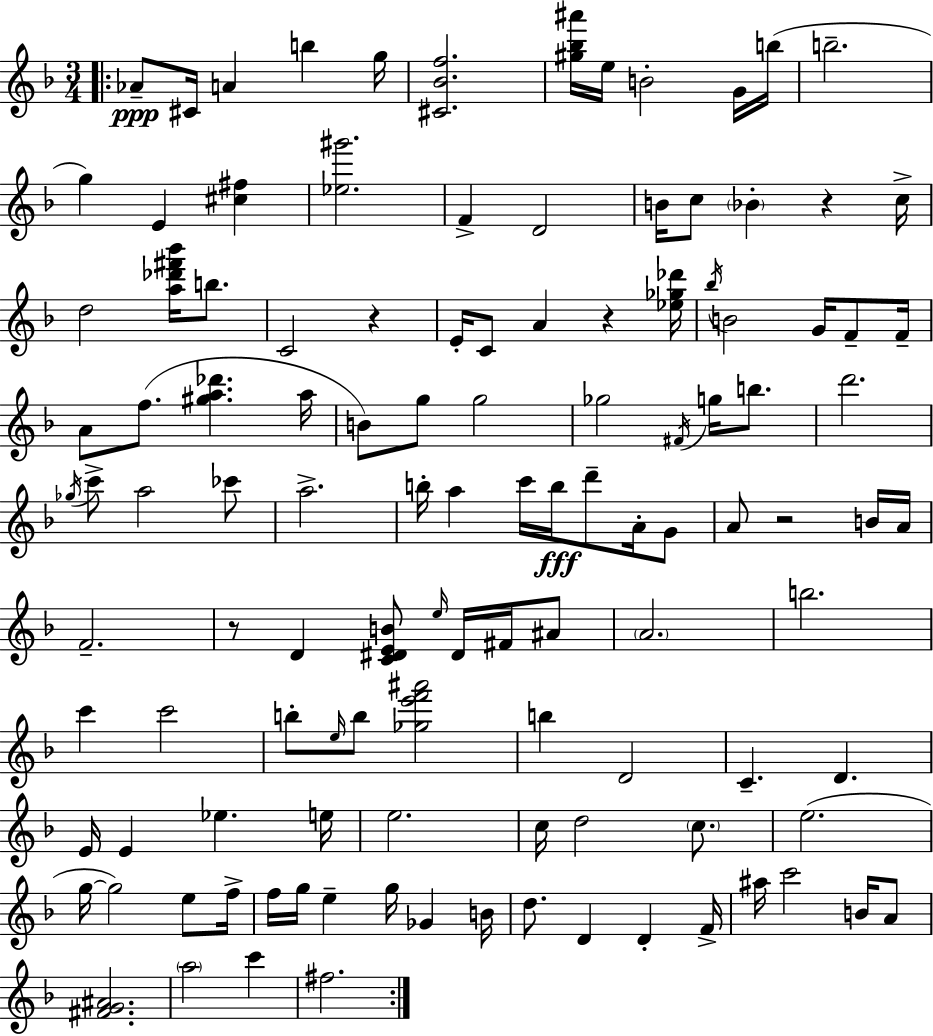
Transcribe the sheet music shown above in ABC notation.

X:1
T:
M:3/4
L:1/8
K:Dm
|: !ppp!!tenuto!_A ^C/2 =A2 =b2 g/2 | [^CBf]6 | [^gb^a']/2 e/2 .=B4 =G/2 (=b/2 | !tenuto!=b6 |
g2) E2 [^c^f]2 | [_e^g']6 | !accent!F2 D4 | =B/2 c ._B2 z2 !accent!c/2 |
d4 [a_d'^f'b']/2 =b3/2 | C4 z2 | .E/2 C A2 z2 [_e_g_d']/2 | {/b/2} =B4 G/2 !tenuto!F !tenuto!F/2 |
A (f3/2 [^ga_d']3 a/2 | =B) g g4 | _g4 {/^F/2} =g/2 =b3/2 | d'6 |
{/_g/2} !accent!c' a4 _c' | !accent!a6 | .=b/2 a2 c'/2 !fff!=b/2 !tenuto!d' .A/2 G | A z4 =B/2 A/2 |
!tenuto!F6 | z D2 [C^DE=B] {e/2} ^D/2 ^F/2 ^A | A6 | =b6 |
c'2 c'4 | .=b {e/2} =b [_ge'f'^a']4 | =b2 D4 | !tenuto!C3 D3 |
E/2 E2 _e3 =e/2 | e6 | c/2 d4 c3/2 | (e6 |
g/2- g4) e !accent!f/2 | f/2 g/2 !tenuto!e2 g/2 _G2 =B/2 | d3/2 D2 .D2 !accent!F/2 | ^a/2 c'4 =B/2 =A |
[^FG^A]6 | a4 c'2 | ^f6 :|